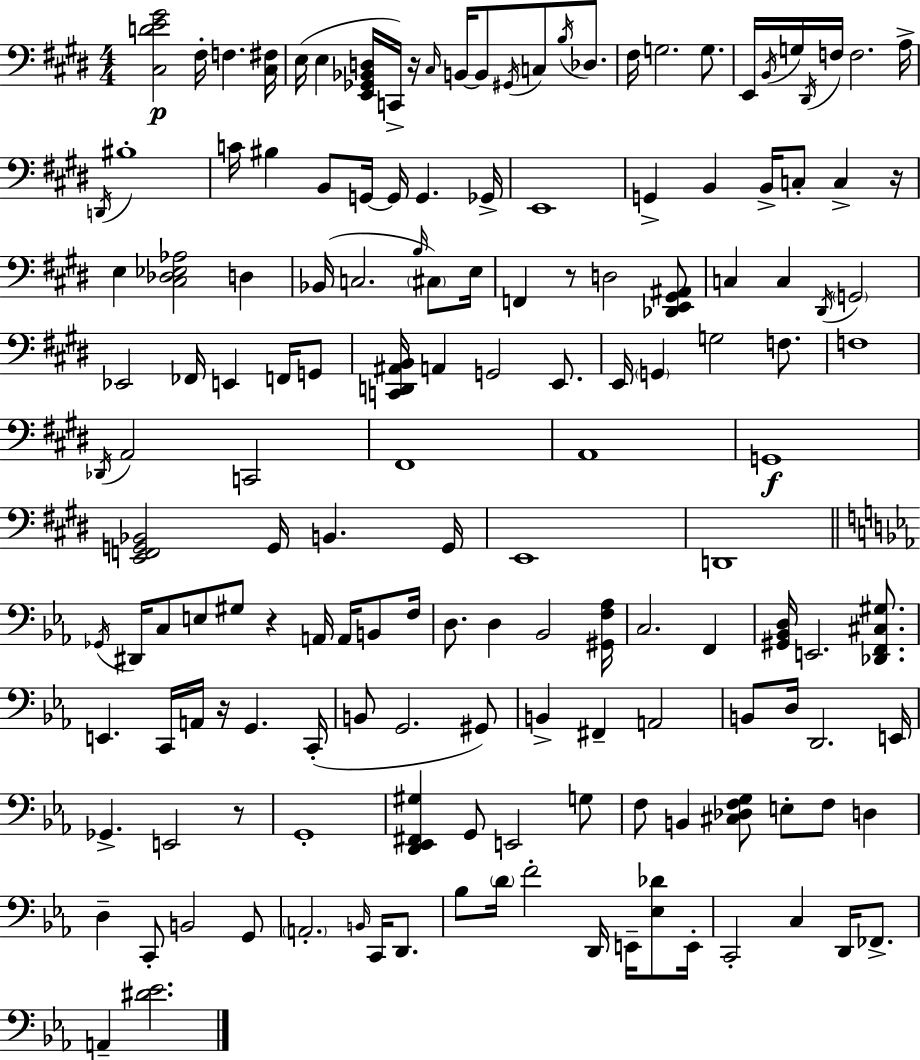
[C#3,D4,E4,G#4]/h F#3/s F3/q. [C#3,F#3]/s E3/s E3/q [E2,Gb2,Bb2,D3]/s C2/s R/s {C#3/s} B2/s B2/e {G#2/s} C3/e {B3/s} Db3/e. F#3/s G3/h. G3/e. E2/s {B2/s} G3/s {D#2/s} F3/s F3/h. A3/s {D2/s} B#3/w C4/s B#3/q B2/e G2/s G2/s G2/q. Gb2/s E2/w G2/q B2/q B2/s C3/e C3/q R/s E3/q [C#3,Db3,Eb3,Ab3]/h D3/q Bb2/s C3/h. {B3/s} C#3/e E3/s F2/q R/e D3/h [Db2,E2,G#2,A#2]/e C3/q C3/q {D#2/s} G2/h Eb2/h Fb2/s E2/q F2/s G2/e [C2,D2,A#2,B2]/s A2/q G2/h E2/e. E2/s G2/q G3/h F3/e. F3/w {Db2/s} A2/h C2/h F#2/w A2/w G2/w [E2,F2,G2,Bb2]/h G2/s B2/q. G2/s E2/w D2/w {Gb2/s} D#2/s C3/e E3/e G#3/e R/q A2/s A2/s B2/e F3/s D3/e. D3/q Bb2/h [G#2,F3,Ab3]/s C3/h. F2/q [G#2,Bb2,D3]/s E2/h. [Db2,F2,C#3,G#3]/e. E2/q. C2/s A2/s R/s G2/q. C2/s B2/e G2/h. G#2/e B2/q F#2/q A2/h B2/e D3/s D2/h. E2/s Gb2/q. E2/h R/e G2/w [D2,Eb2,F#2,G#3]/q G2/e E2/h G3/e F3/e B2/q [C#3,Db3,F3,G3]/e E3/e F3/e D3/q D3/q C2/e B2/h G2/e A2/h. {B2/s} C2/s D2/e. Bb3/e D4/s F4/h D2/s E2/s [Eb3,Db4]/e E2/s C2/h C3/q D2/s Fb2/e. A2/q [D#4,Eb4]/h.